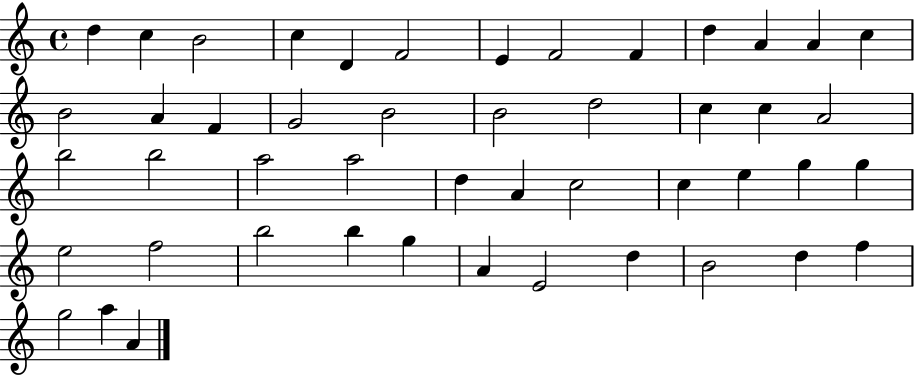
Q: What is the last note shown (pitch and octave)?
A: A4